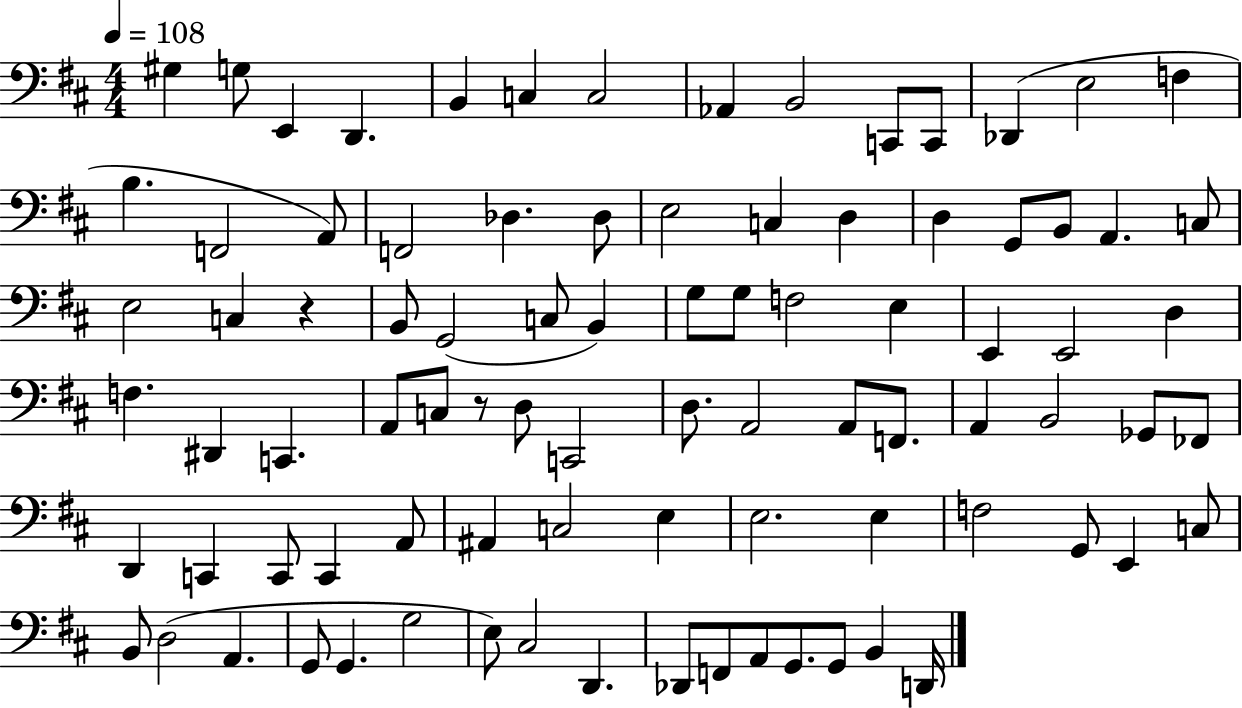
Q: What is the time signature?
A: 4/4